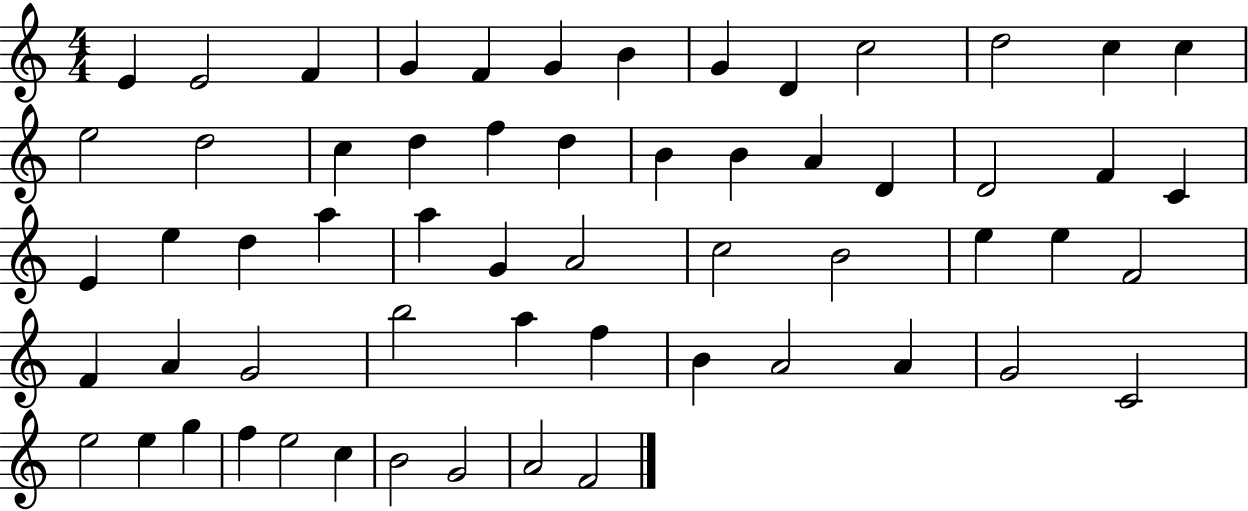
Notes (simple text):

E4/q E4/h F4/q G4/q F4/q G4/q B4/q G4/q D4/q C5/h D5/h C5/q C5/q E5/h D5/h C5/q D5/q F5/q D5/q B4/q B4/q A4/q D4/q D4/h F4/q C4/q E4/q E5/q D5/q A5/q A5/q G4/q A4/h C5/h B4/h E5/q E5/q F4/h F4/q A4/q G4/h B5/h A5/q F5/q B4/q A4/h A4/q G4/h C4/h E5/h E5/q G5/q F5/q E5/h C5/q B4/h G4/h A4/h F4/h